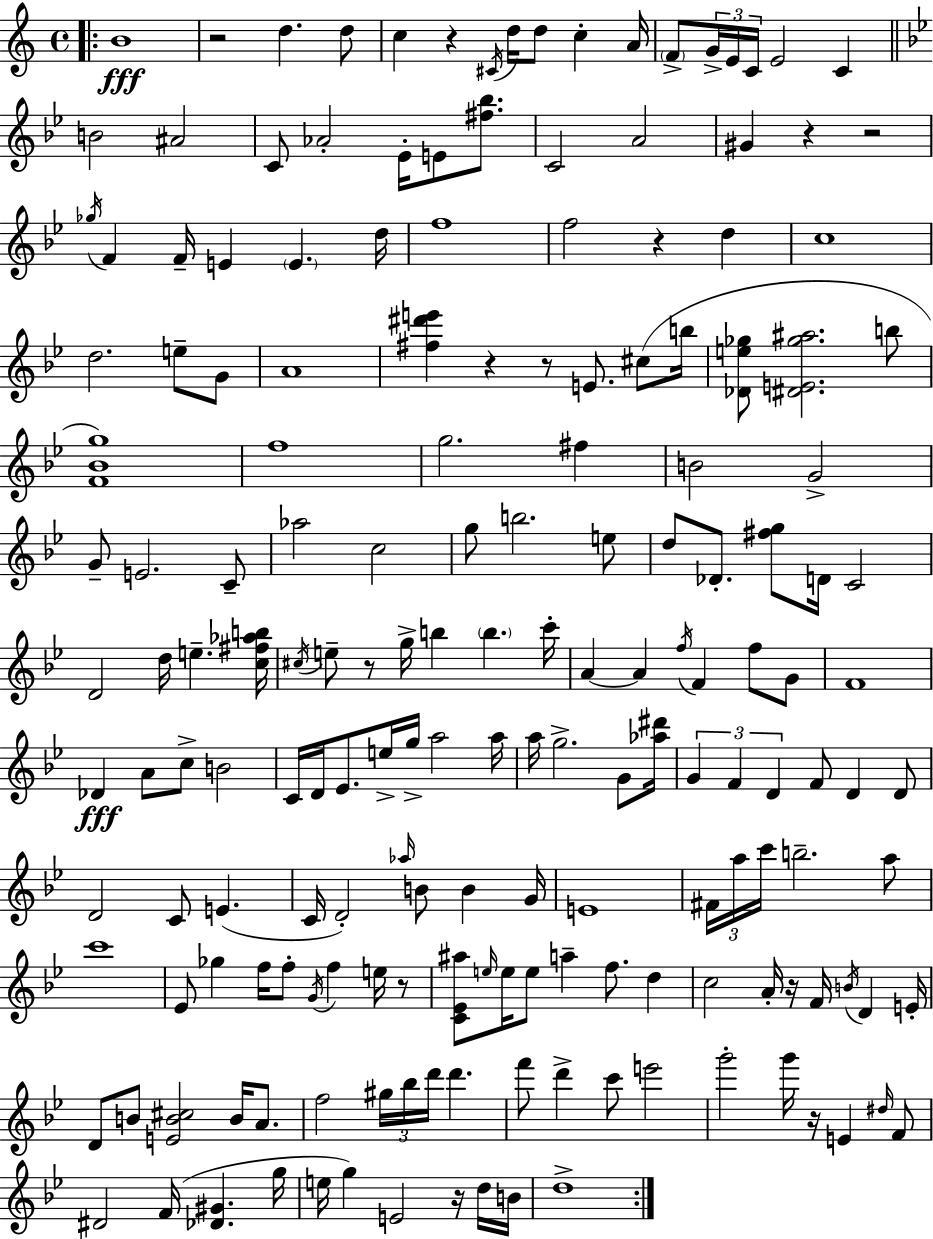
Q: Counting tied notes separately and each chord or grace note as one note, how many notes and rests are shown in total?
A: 180